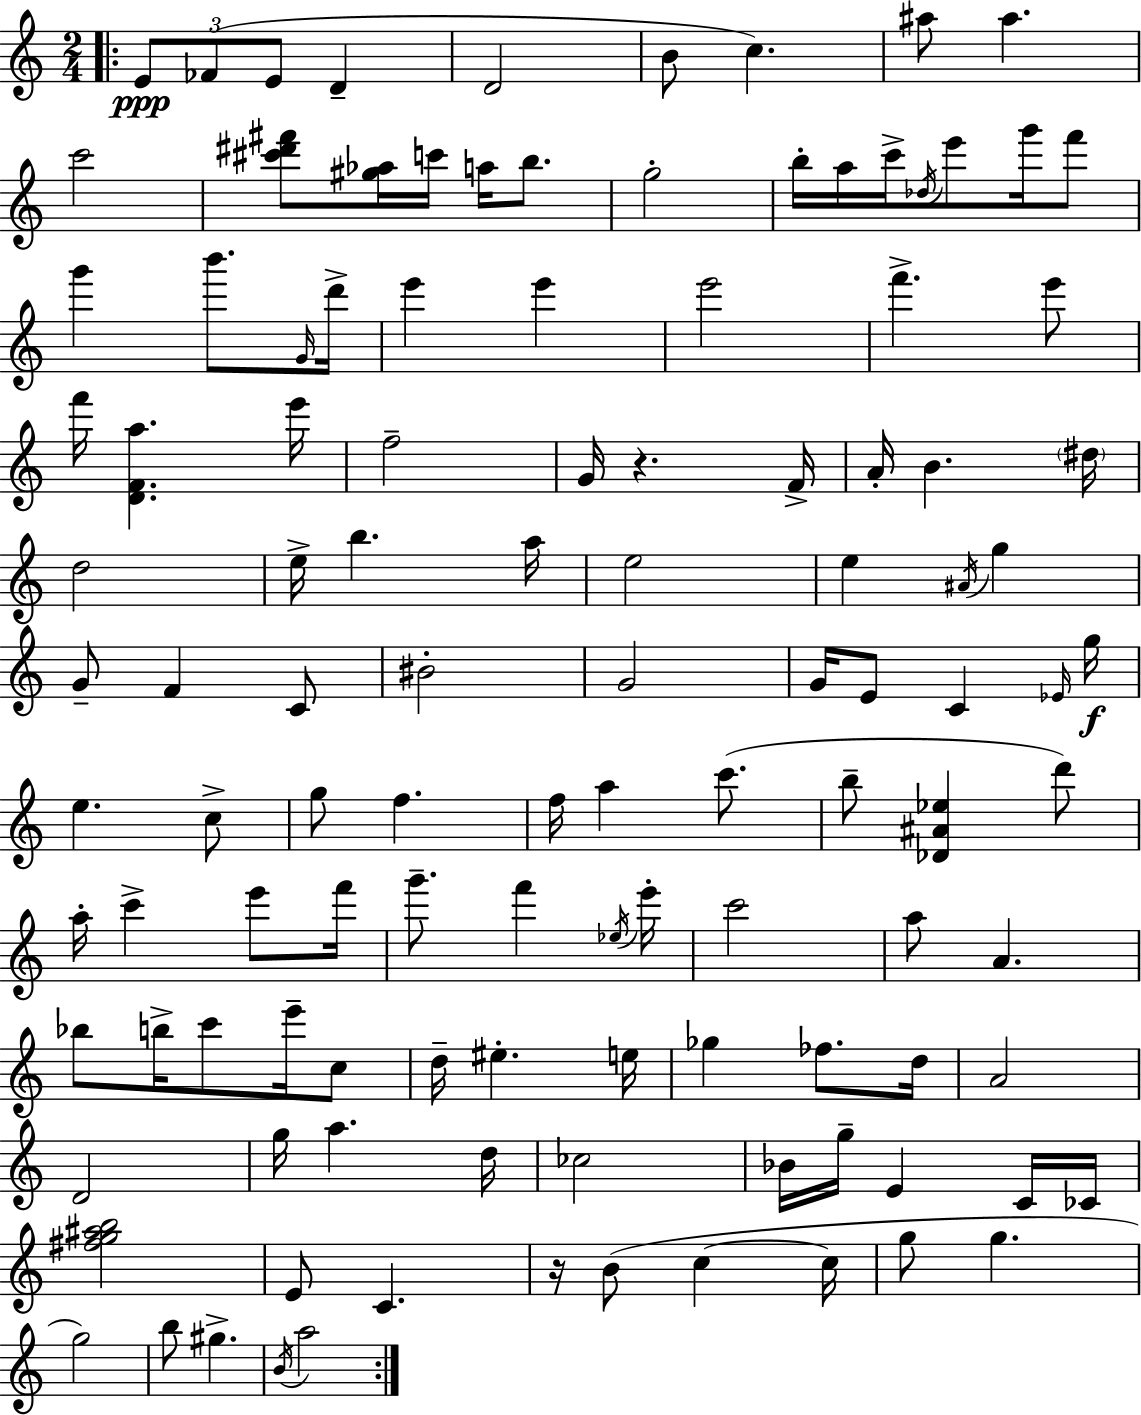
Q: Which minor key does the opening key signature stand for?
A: A minor